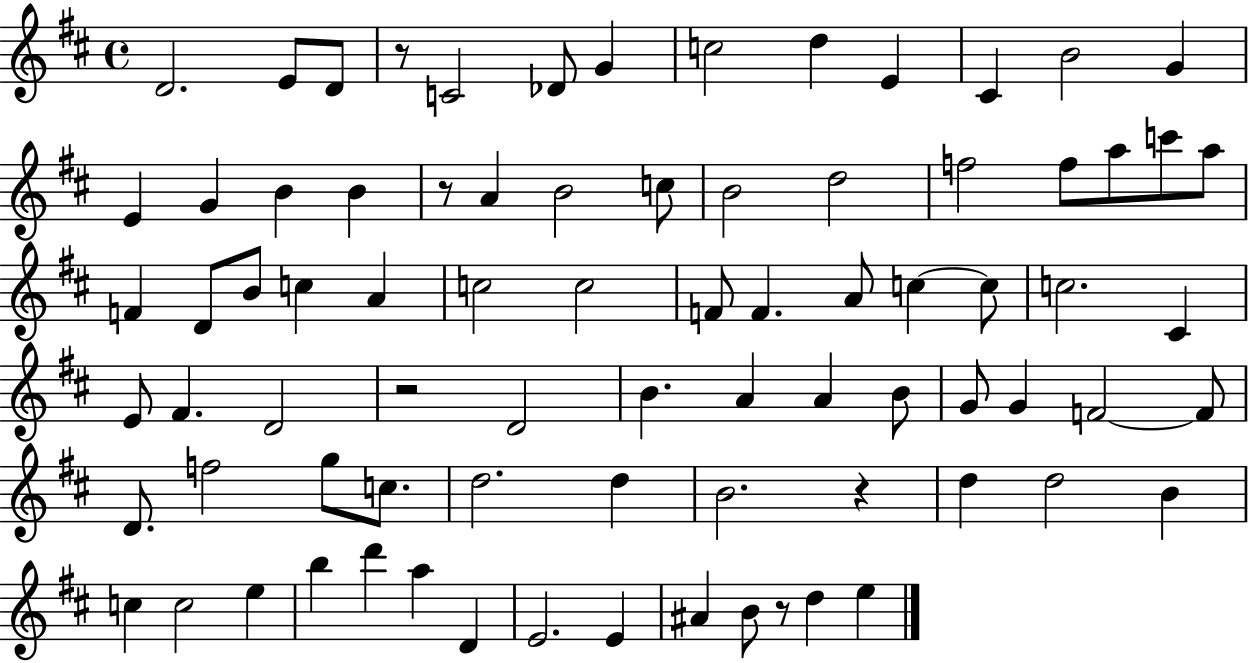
D4/h. E4/e D4/e R/e C4/h Db4/e G4/q C5/h D5/q E4/q C#4/q B4/h G4/q E4/q G4/q B4/q B4/q R/e A4/q B4/h C5/e B4/h D5/h F5/h F5/e A5/e C6/e A5/e F4/q D4/e B4/e C5/q A4/q C5/h C5/h F4/e F4/q. A4/e C5/q C5/e C5/h. C#4/q E4/e F#4/q. D4/h R/h D4/h B4/q. A4/q A4/q B4/e G4/e G4/q F4/h F4/e D4/e. F5/h G5/e C5/e. D5/h. D5/q B4/h. R/q D5/q D5/h B4/q C5/q C5/h E5/q B5/q D6/q A5/q D4/q E4/h. E4/q A#4/q B4/e R/e D5/q E5/q